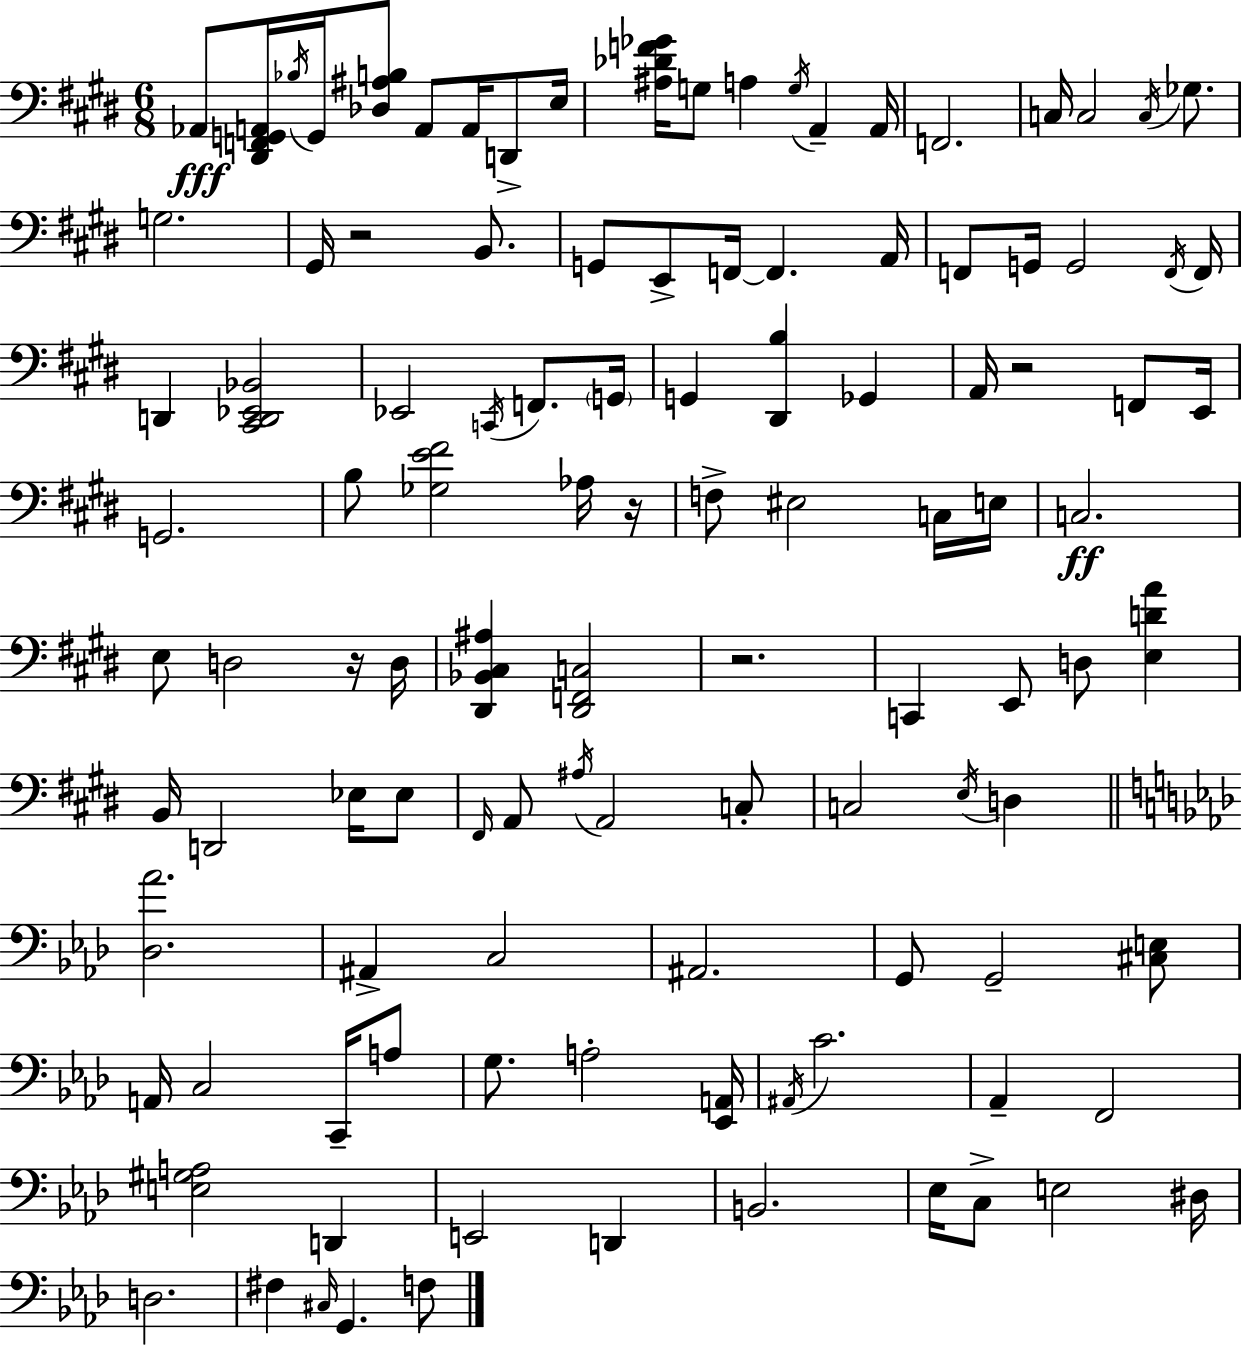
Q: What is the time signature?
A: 6/8